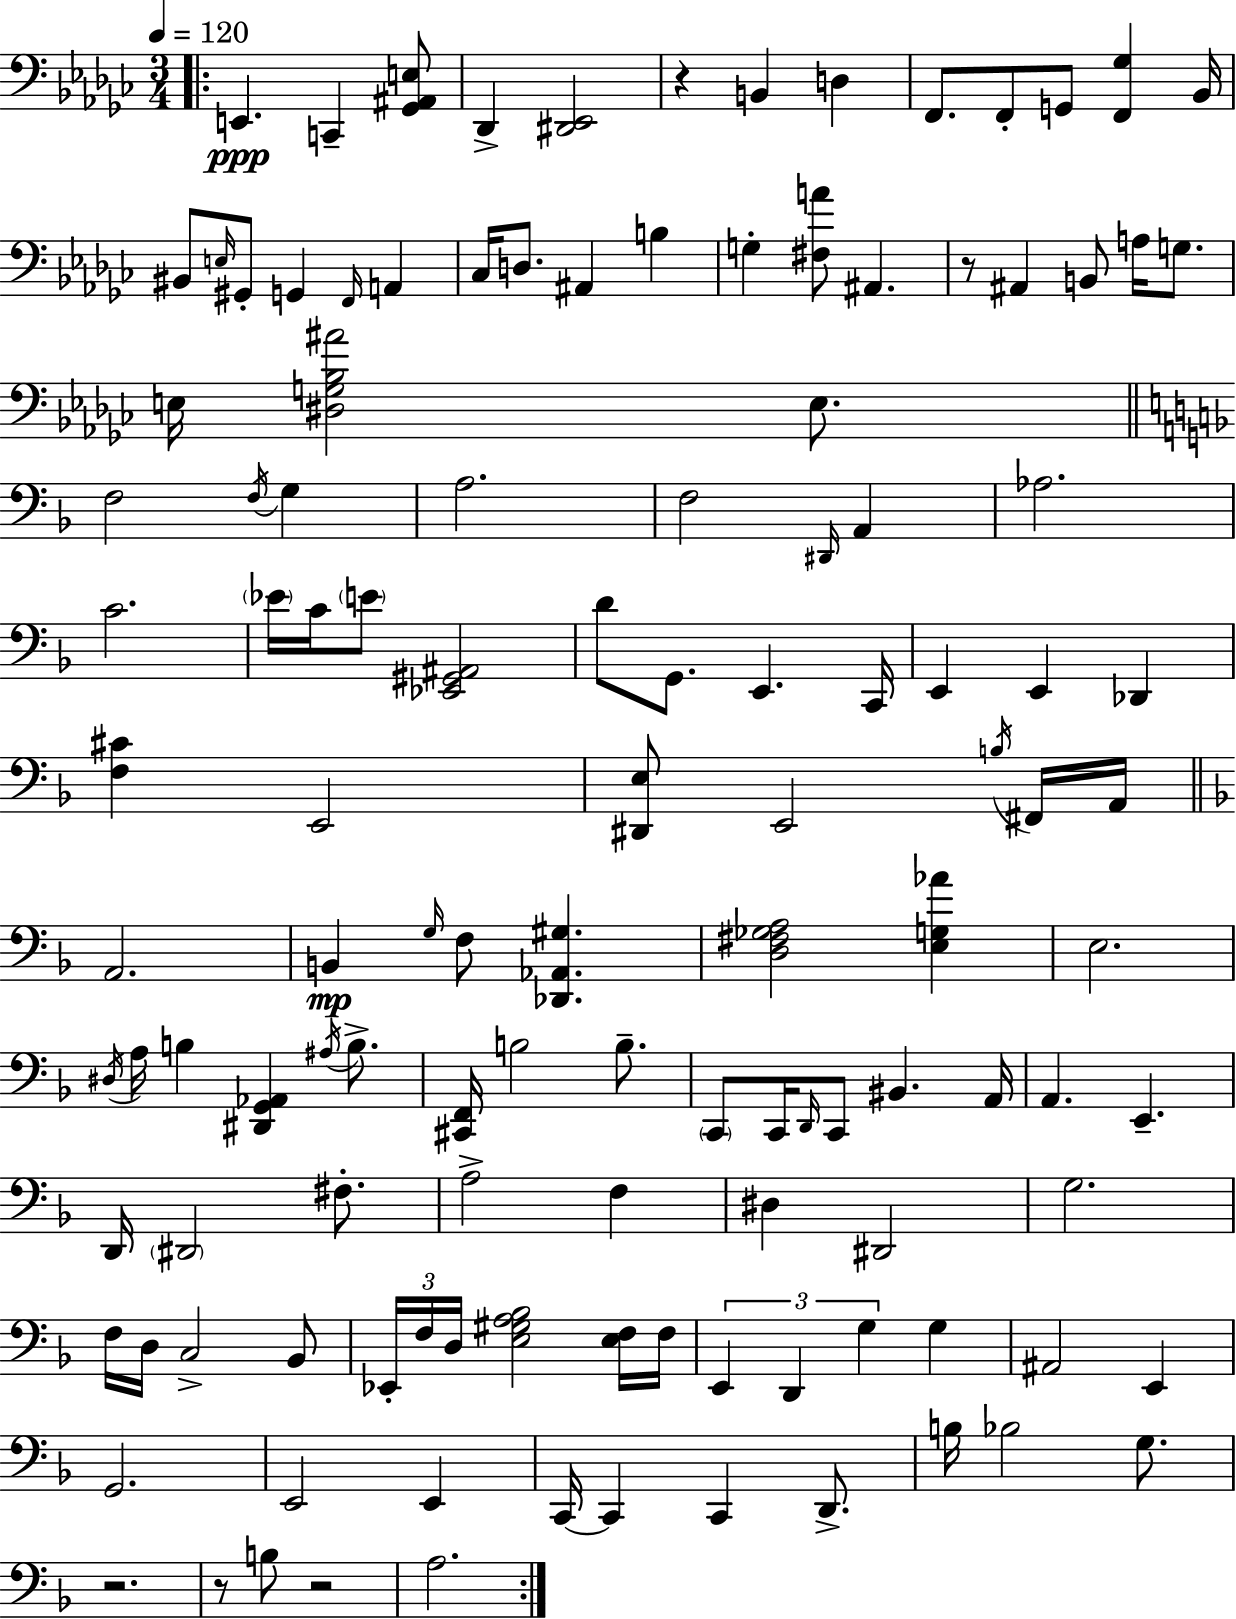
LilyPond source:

{
  \clef bass
  \numericTimeSignature
  \time 3/4
  \key ees \minor
  \tempo 4 = 120
  \repeat volta 2 { \bar ".|:" e,4.\ppp c,4-- <ges, ais, e>8 | des,4-> <dis, ees,>2 | r4 b,4 d4 | f,8. f,8-. g,8 <f, ges>4 bes,16 | \break bis,8 \grace { e16 } gis,8-. g,4 \grace { f,16 } a,4 | ces16 d8. ais,4 b4 | g4-. <fis a'>8 ais,4. | r8 ais,4 b,8 a16 g8. | \break e16 <dis g bes ais'>2 e8. | \bar "||" \break \key d \minor f2 \acciaccatura { f16 } g4 | a2. | f2 \grace { dis,16 } a,4 | aes2. | \break c'2. | \parenthesize ees'16 c'16 \parenthesize e'8 <ees, gis, ais,>2 | d'8 g,8. e,4. c,16 | e,4 e,4 des,4 | \break <f cis'>4 e,2 | <dis, e>8 e,2 \acciaccatura { b16 } fis,16 a,16 | \bar "||" \break \key f \major a,2. | b,4\mp \grace { g16 } f8 <des, aes, gis>4. | <d fis ges a>2 <e g aes'>4 | e2. | \break \acciaccatura { dis16 } a16 b4 <dis, g, aes,>4 \acciaccatura { ais16 } b8.-> | <cis, f,>16 b2 b8.-- | \parenthesize c,8 c,16 \grace { d,16 } c,8 bis,4. a,16 | a,4. e,4.-- | \break d,16 \parenthesize dis,2 fis8.-. | a2-> f4 | dis4 dis,2 | g2. | \break f16 d16 c2-> bes,8 | \tuplet 3/2 { ees,16-. f16 d16 } <e gis a bes>2 <e f>16 f16 | \tuplet 3/2 { e,4 d,4 g4 } g4 | ais,2 e,4 | \break g,2. | e,2 e,4 | c,16~ c,4 c,4 d,8.-> | b16 bes2 g8. | \break r2. | r8 b8 r2 | a2. | }
}